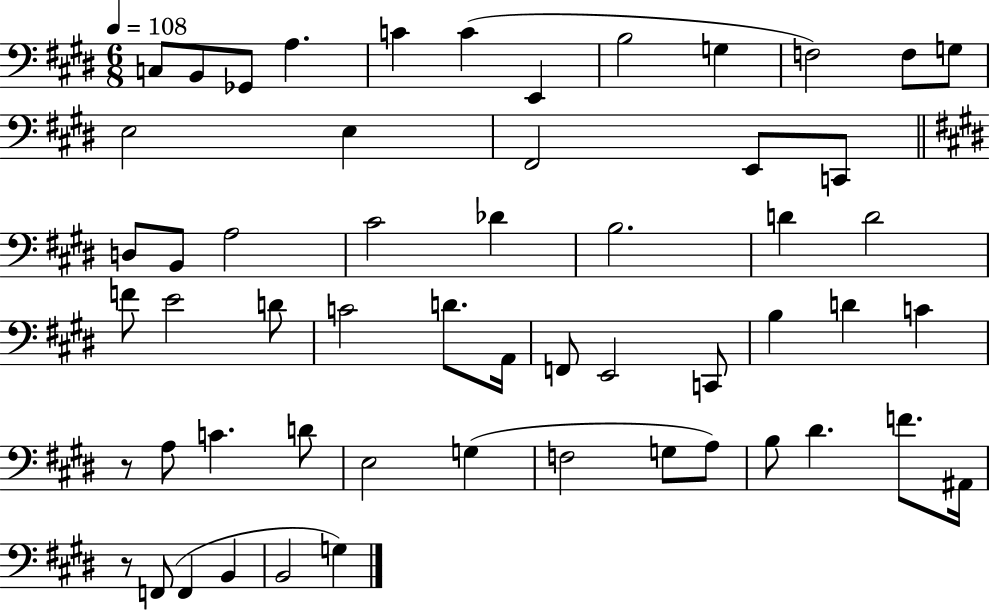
{
  \clef bass
  \numericTimeSignature
  \time 6/8
  \key e \major
  \tempo 4 = 108
  c8 b,8 ges,8 a4. | c'4 c'4( e,4 | b2 g4 | f2) f8 g8 | \break e2 e4 | fis,2 e,8 c,8 | \bar "||" \break \key e \major d8 b,8 a2 | cis'2 des'4 | b2. | d'4 d'2 | \break f'8 e'2 d'8 | c'2 d'8. a,16 | f,8 e,2 c,8 | b4 d'4 c'4 | \break r8 a8 c'4. d'8 | e2 g4( | f2 g8 a8) | b8 dis'4. f'8. ais,16 | \break r8 f,8( f,4 b,4 | b,2 g4) | \bar "|."
}